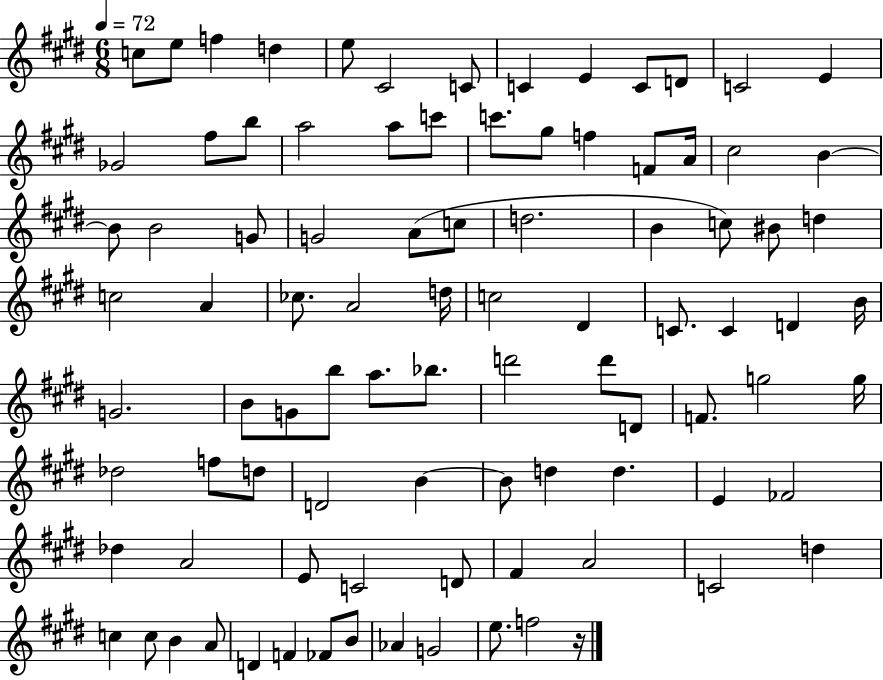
X:1
T:
M:6/8
L:1/8
Q:1/4=72
K:E
=c e =f2 =d2 | e C4 =C | =C2 E2 =C =D | =C4 E2 |
_G4 f b | a4 a =c' | =c'3/2 g =f2 =F A/2 | c4 B2- |
B B4 =G | =G4 (A =c | =d6 | B2 =c) ^B =d2 |
=c4 A2 | _c3/2 A4 =d/2 | =c4 D2 | =C3/2 =C2 =D2 B/2 |
=G6 | B =G b a3/2 _b3/2 | =d'4 =d' =D | =F3/2 =g4 =g/2 |
_d4 =f =d | =D4 B2- | B =d2 =d3 | E2 _F4 |
_d2 A4 | E =C4 =D | F2 A4 | =C4 =d2 |
=c2 =c B2 A | =D2 =F2 _F B | _A2 =G4 | e3/2 =f4 z/2 |]